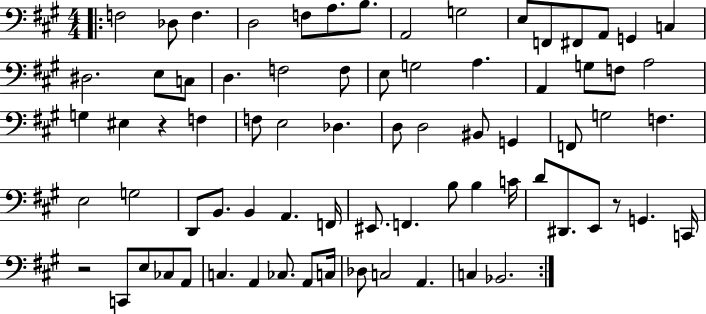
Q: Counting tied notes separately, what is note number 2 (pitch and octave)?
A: Db3